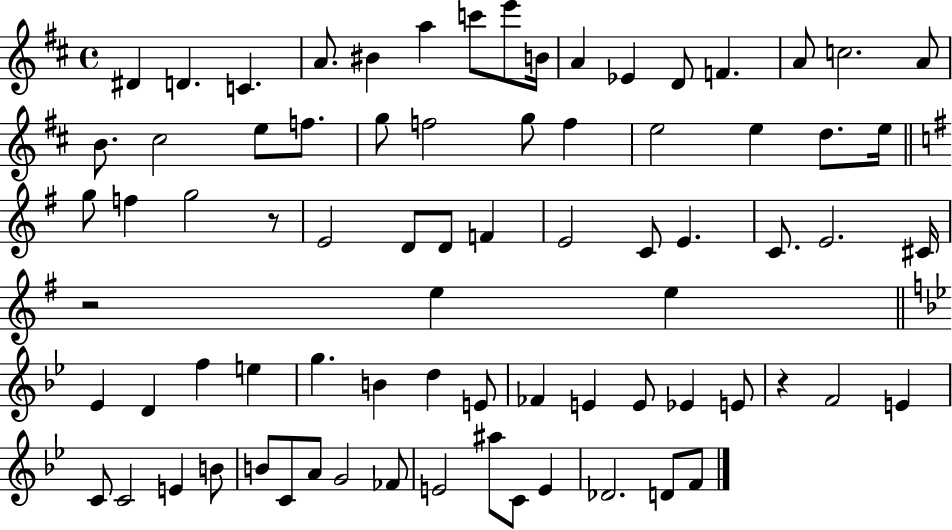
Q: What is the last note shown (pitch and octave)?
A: F4